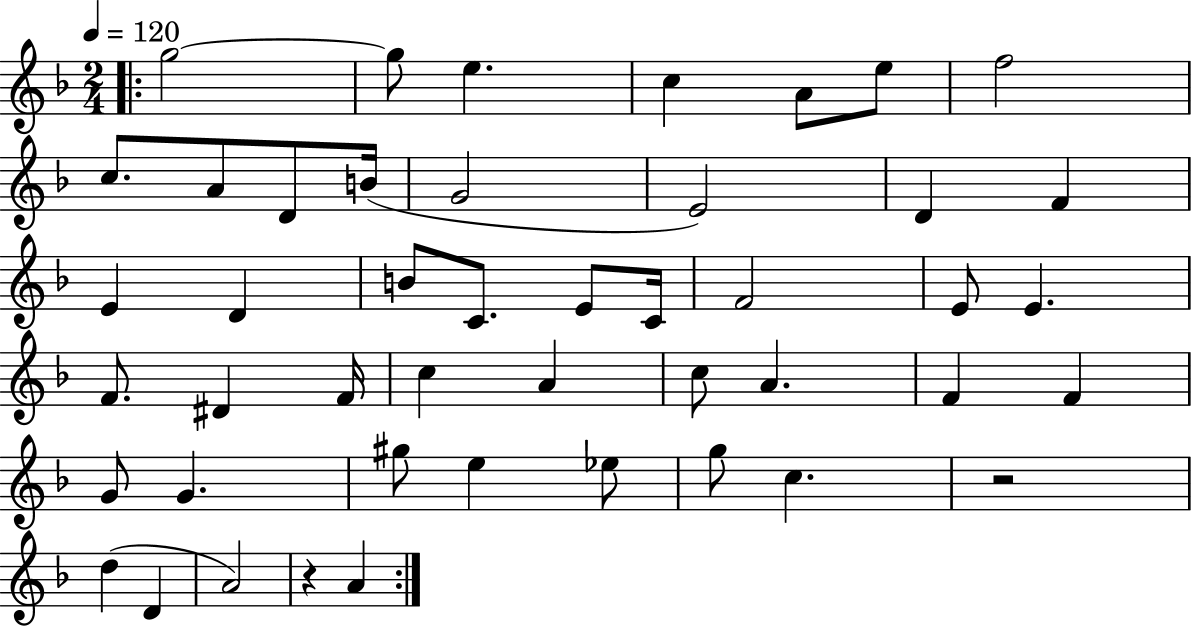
G5/h G5/e E5/q. C5/q A4/e E5/e F5/h C5/e. A4/e D4/e B4/s G4/h E4/h D4/q F4/q E4/q D4/q B4/e C4/e. E4/e C4/s F4/h E4/e E4/q. F4/e. D#4/q F4/s C5/q A4/q C5/e A4/q. F4/q F4/q G4/e G4/q. G#5/e E5/q Eb5/e G5/e C5/q. R/h D5/q D4/q A4/h R/q A4/q